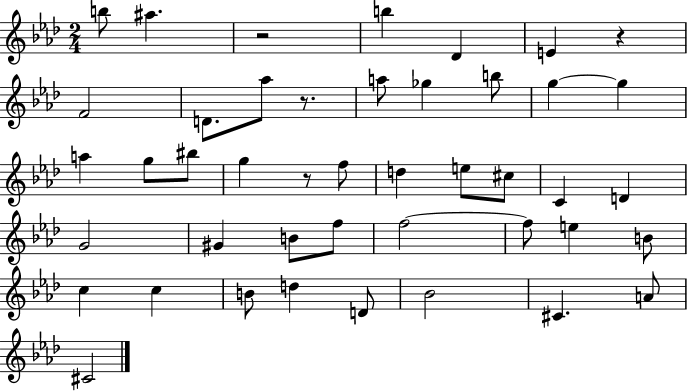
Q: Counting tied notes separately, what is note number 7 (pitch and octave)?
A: D4